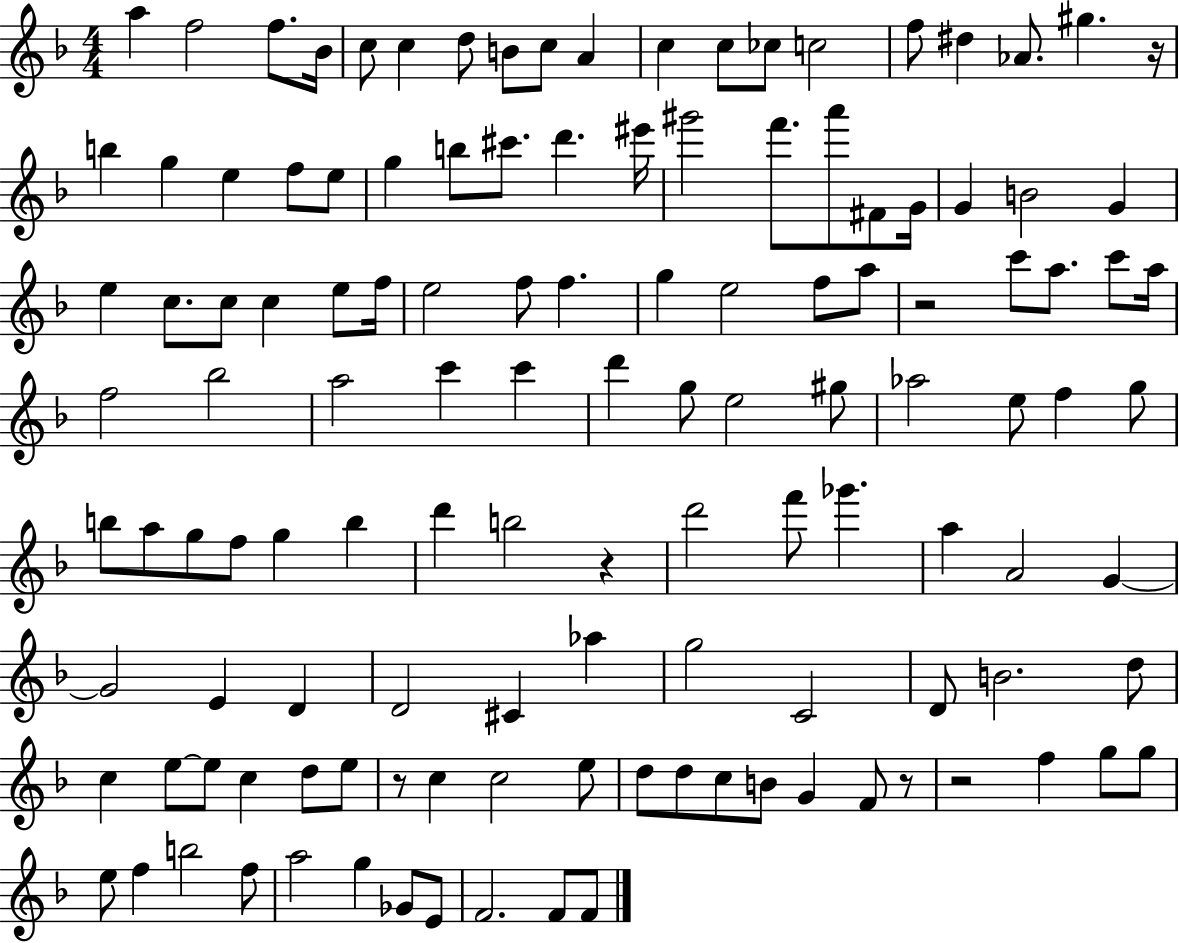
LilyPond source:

{
  \clef treble
  \numericTimeSignature
  \time 4/4
  \key f \major
  a''4 f''2 f''8. bes'16 | c''8 c''4 d''8 b'8 c''8 a'4 | c''4 c''8 ces''8 c''2 | f''8 dis''4 aes'8. gis''4. r16 | \break b''4 g''4 e''4 f''8 e''8 | g''4 b''8 cis'''8. d'''4. eis'''16 | gis'''2 f'''8. a'''8 fis'8 g'16 | g'4 b'2 g'4 | \break e''4 c''8. c''8 c''4 e''8 f''16 | e''2 f''8 f''4. | g''4 e''2 f''8 a''8 | r2 c'''8 a''8. c'''8 a''16 | \break f''2 bes''2 | a''2 c'''4 c'''4 | d'''4 g''8 e''2 gis''8 | aes''2 e''8 f''4 g''8 | \break b''8 a''8 g''8 f''8 g''4 b''4 | d'''4 b''2 r4 | d'''2 f'''8 ges'''4. | a''4 a'2 g'4~ | \break g'2 e'4 d'4 | d'2 cis'4 aes''4 | g''2 c'2 | d'8 b'2. d''8 | \break c''4 e''8~ e''8 c''4 d''8 e''8 | r8 c''4 c''2 e''8 | d''8 d''8 c''8 b'8 g'4 f'8 r8 | r2 f''4 g''8 g''8 | \break e''8 f''4 b''2 f''8 | a''2 g''4 ges'8 e'8 | f'2. f'8 f'8 | \bar "|."
}